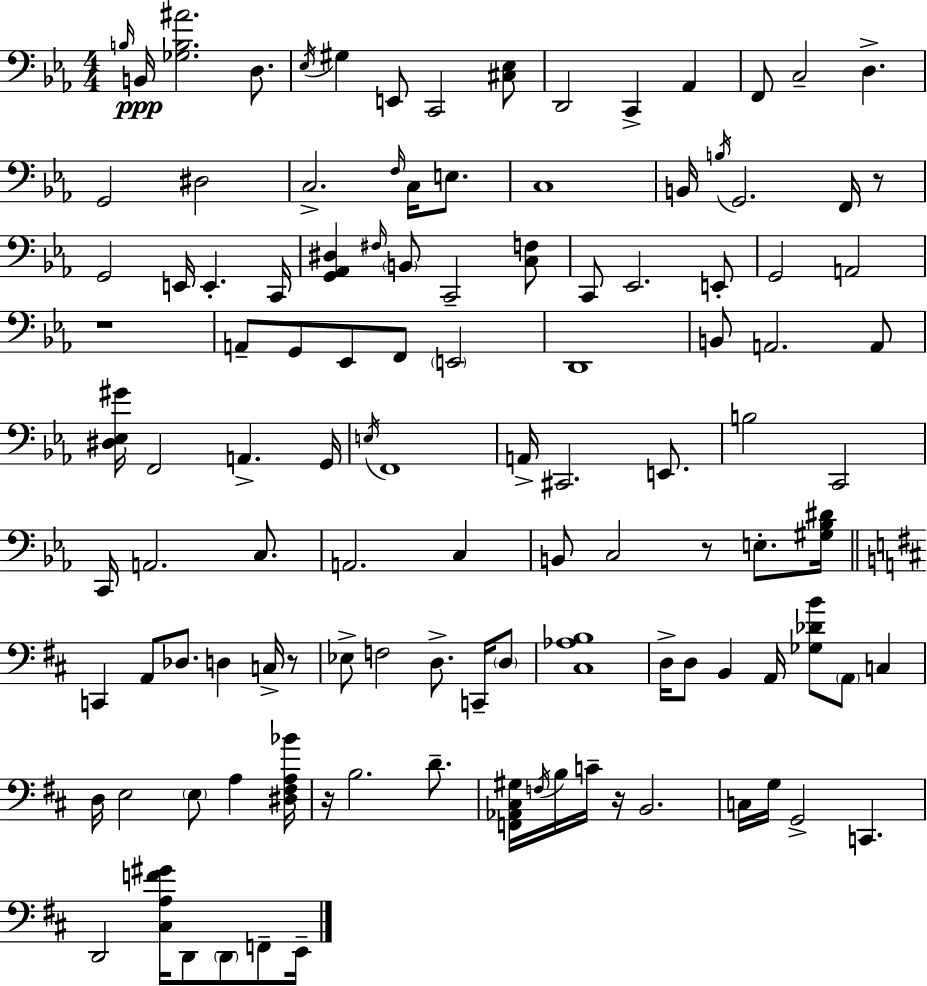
{B3/s} B2/s [Gb3,B3,A#4]/h. D3/e. {Eb3/s} G#3/q E2/e C2/h [C#3,Eb3]/e D2/h C2/q Ab2/q F2/e C3/h D3/q. G2/h D#3/h C3/h. {F3/s} C3/s E3/e. C3/w B2/s {B3/s} G2/h. F2/s R/e G2/h E2/s E2/q. C2/s [G2,Ab2,D#3]/q {F#3/s} B2/e C2/h [C3,F3]/e C2/e Eb2/h. E2/e G2/h A2/h R/w A2/e G2/e Eb2/e F2/e E2/h D2/w B2/e A2/h. A2/e [D#3,Eb3,G#4]/s F2/h A2/q. G2/s {E3/s} F2/w A2/s C#2/h. E2/e. B3/h C2/h C2/s A2/h. C3/e. A2/h. C3/q B2/e C3/h R/e E3/e. [G#3,Bb3,D#4]/s C2/q A2/e Db3/e. D3/q C3/s R/e Eb3/e F3/h D3/e. C2/s D3/e [C#3,Ab3,B3]/w D3/s D3/e B2/q A2/s [Gb3,Db4,B4]/e A2/e C3/q D3/s E3/h E3/e A3/q [D#3,F#3,A3,Bb4]/s R/s B3/h. D4/e. [F2,Ab2,C#3,G#3]/s {F3/s} B3/s C4/s R/s B2/h. C3/s G3/s G2/h C2/q. D2/h [C#3,A3,F4,G#4]/s D2/e D2/e F2/e E2/s